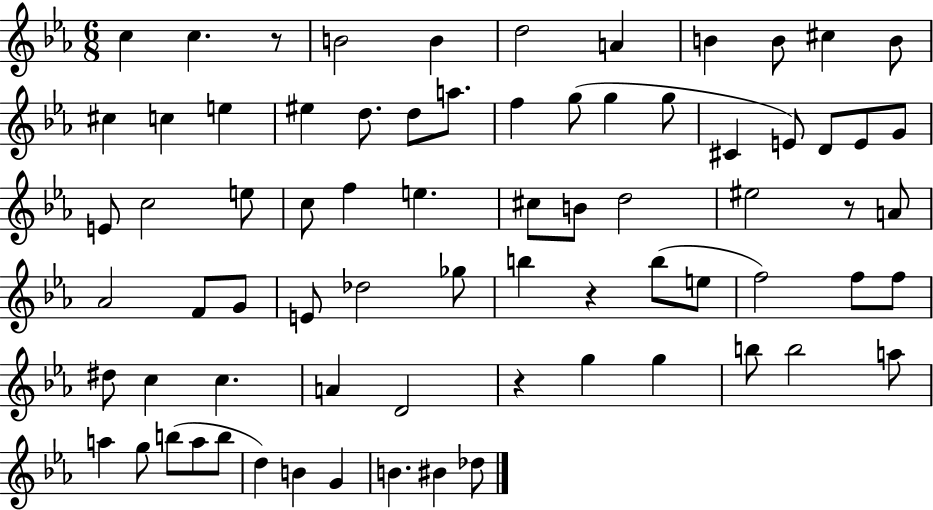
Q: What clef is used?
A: treble